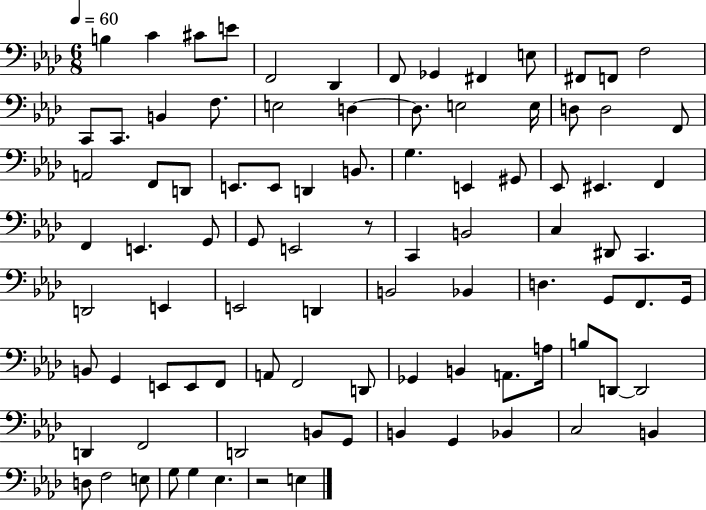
X:1
T:
M:6/8
L:1/8
Q:1/4=60
K:Ab clef=bass
=B,2 C2 ^C =E | F,,4 D,,2 | F,, _G,,2 ^F,,2 =E, | ^F,, =F,, =F,4 |
C,, C,,3/2 =B,,2 F,3/2 | =E,4 =D,2- | =D,3/2 =E,4 =E,/2 | =D, =D,4 F,, |
=A,,4 F,, =D,, | =E,,3/2 =E,, =D,,2 =B,,3/2 | G,3 =E,,2 ^G,, | E,, ^E,,3 F,,2 |
F,,2 =E,,3 G,, | G,, =E,,4 z | C,,2 =B,,4 | C,2 ^D,, C,,3 |
=D,,4 =E,,2 | =E,,4 =D,,2 | =B,,4 _B,,2 | =D,3 G,, F,,3/2 G,,/2 |
=B,, G,,2 =E,, =E,, F,, | =A,, F,,4 =D,, | _G,,2 =B,,2 =A,,3/2 =A,/2 | =B, =D,,- =D,,4 |
=D,,2 F,,4 | =D,,4 =B,, G,, | =B,,2 G,,2 _B,,2 | C,4 =B,,2 |
=D, F,4 =E, | G, G,2 E,3 | z4 =E,2 |]